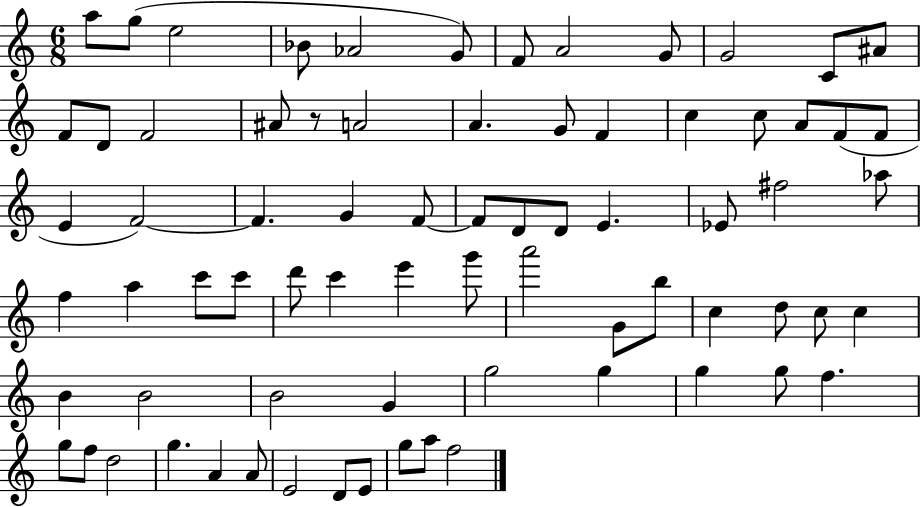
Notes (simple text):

A5/e G5/e E5/h Bb4/e Ab4/h G4/e F4/e A4/h G4/e G4/h C4/e A#4/e F4/e D4/e F4/h A#4/e R/e A4/h A4/q. G4/e F4/q C5/q C5/e A4/e F4/e F4/e E4/q F4/h F4/q. G4/q F4/e F4/e D4/e D4/e E4/q. Eb4/e F#5/h Ab5/e F5/q A5/q C6/e C6/e D6/e C6/q E6/q G6/e A6/h G4/e B5/e C5/q D5/e C5/e C5/q B4/q B4/h B4/h G4/q G5/h G5/q G5/q G5/e F5/q. G5/e F5/e D5/h G5/q. A4/q A4/e E4/h D4/e E4/e G5/e A5/e F5/h